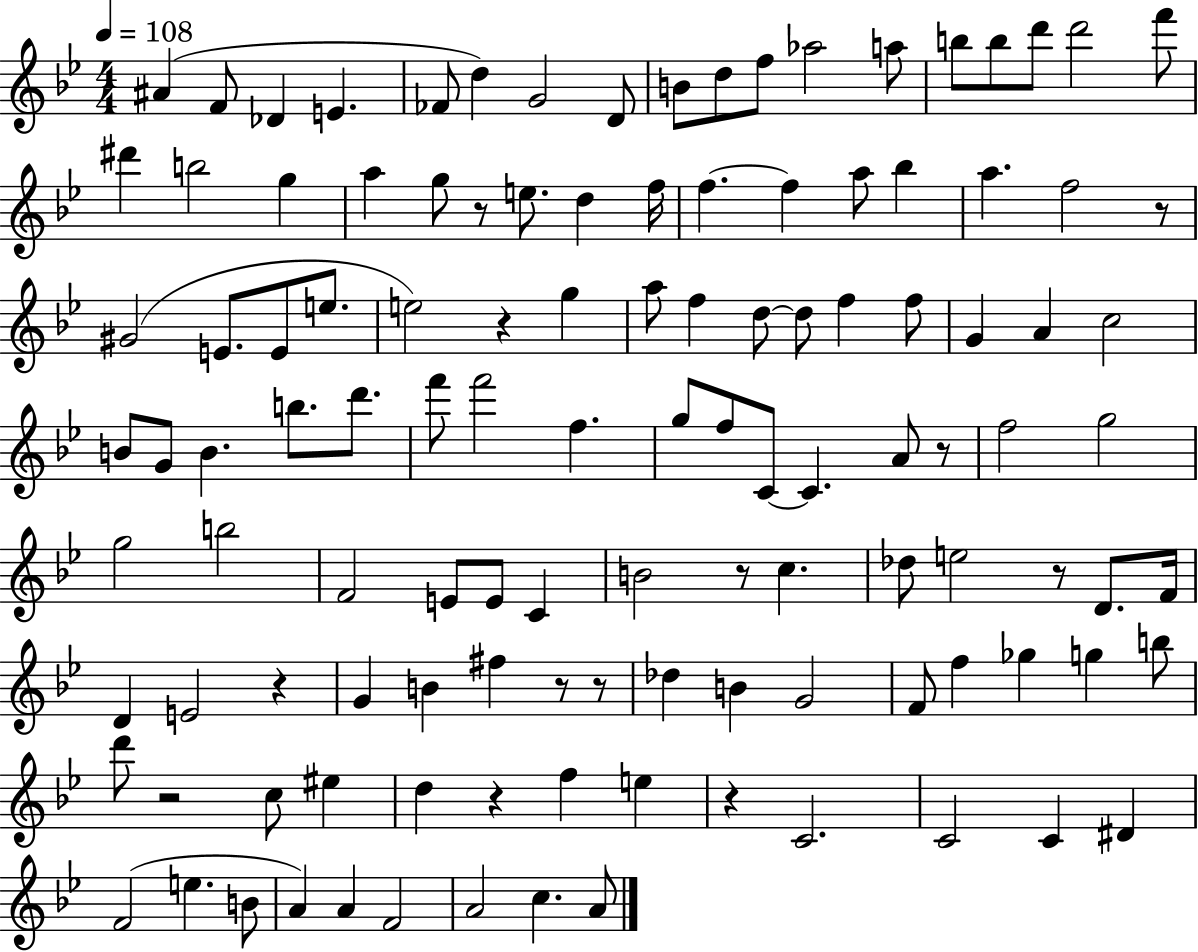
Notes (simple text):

A#4/q F4/e Db4/q E4/q. Fb4/e D5/q G4/h D4/e B4/e D5/e F5/e Ab5/h A5/e B5/e B5/e D6/e D6/h F6/e D#6/q B5/h G5/q A5/q G5/e R/e E5/e. D5/q F5/s F5/q. F5/q A5/e Bb5/q A5/q. F5/h R/e G#4/h E4/e. E4/e E5/e. E5/h R/q G5/q A5/e F5/q D5/e D5/e F5/q F5/e G4/q A4/q C5/h B4/e G4/e B4/q. B5/e. D6/e. F6/e F6/h F5/q. G5/e F5/e C4/e C4/q. A4/e R/e F5/h G5/h G5/h B5/h F4/h E4/e E4/e C4/q B4/h R/e C5/q. Db5/e E5/h R/e D4/e. F4/s D4/q E4/h R/q G4/q B4/q F#5/q R/e R/e Db5/q B4/q G4/h F4/e F5/q Gb5/q G5/q B5/e D6/e R/h C5/e E#5/q D5/q R/q F5/q E5/q R/q C4/h. C4/h C4/q D#4/q F4/h E5/q. B4/e A4/q A4/q F4/h A4/h C5/q. A4/e